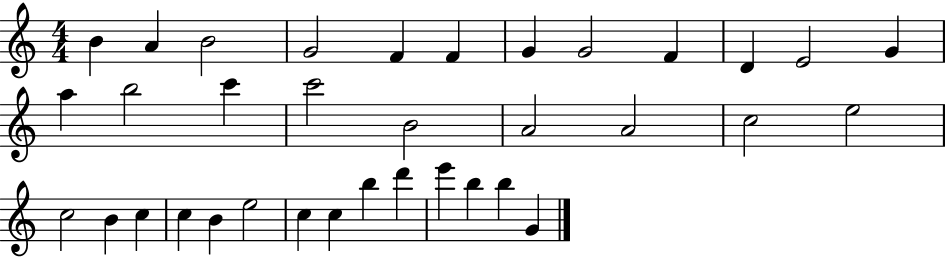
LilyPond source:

{
  \clef treble
  \numericTimeSignature
  \time 4/4
  \key c \major
  b'4 a'4 b'2 | g'2 f'4 f'4 | g'4 g'2 f'4 | d'4 e'2 g'4 | \break a''4 b''2 c'''4 | c'''2 b'2 | a'2 a'2 | c''2 e''2 | \break c''2 b'4 c''4 | c''4 b'4 e''2 | c''4 c''4 b''4 d'''4 | e'''4 b''4 b''4 g'4 | \break \bar "|."
}